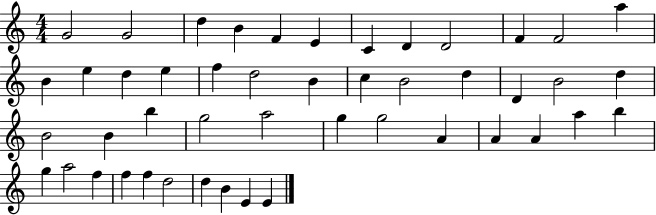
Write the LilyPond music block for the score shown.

{
  \clef treble
  \numericTimeSignature
  \time 4/4
  \key c \major
  g'2 g'2 | d''4 b'4 f'4 e'4 | c'4 d'4 d'2 | f'4 f'2 a''4 | \break b'4 e''4 d''4 e''4 | f''4 d''2 b'4 | c''4 b'2 d''4 | d'4 b'2 d''4 | \break b'2 b'4 b''4 | g''2 a''2 | g''4 g''2 a'4 | a'4 a'4 a''4 b''4 | \break g''4 a''2 f''4 | f''4 f''4 d''2 | d''4 b'4 e'4 e'4 | \bar "|."
}